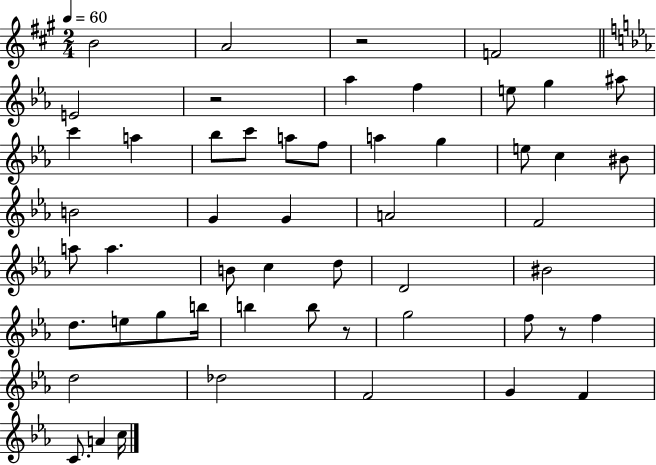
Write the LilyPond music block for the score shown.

{
  \clef treble
  \numericTimeSignature
  \time 2/4
  \key a \major
  \tempo 4 = 60
  b'2 | a'2 | r2 | f'2 | \break \bar "||" \break \key ees \major e'2 | r2 | aes''4 f''4 | e''8 g''4 ais''8 | \break c'''4 a''4 | bes''8 c'''8 a''8 f''8 | a''4 g''4 | e''8 c''4 bis'8 | \break b'2 | g'4 g'4 | a'2 | f'2 | \break a''8 a''4. | b'8 c''4 d''8 | d'2 | bis'2 | \break d''8. e''8 g''8 b''16 | b''4 b''8 r8 | g''2 | f''8 r8 f''4 | \break d''2 | des''2 | f'2 | g'4 f'4 | \break c'8. a'4 c''16 | \bar "|."
}